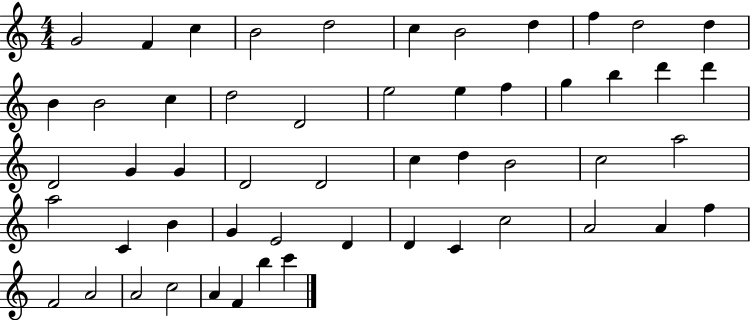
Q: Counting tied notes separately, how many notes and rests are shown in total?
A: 53